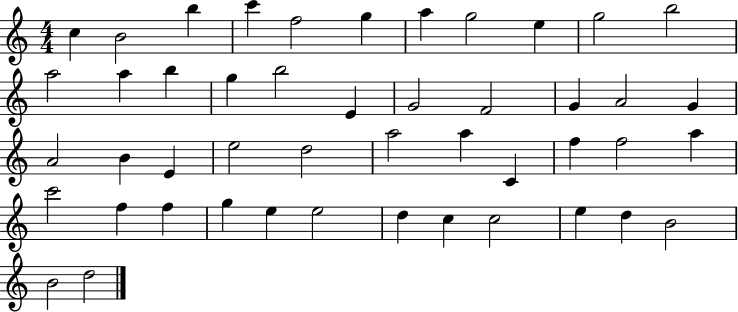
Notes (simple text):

C5/q B4/h B5/q C6/q F5/h G5/q A5/q G5/h E5/q G5/h B5/h A5/h A5/q B5/q G5/q B5/h E4/q G4/h F4/h G4/q A4/h G4/q A4/h B4/q E4/q E5/h D5/h A5/h A5/q C4/q F5/q F5/h A5/q C6/h F5/q F5/q G5/q E5/q E5/h D5/q C5/q C5/h E5/q D5/q B4/h B4/h D5/h